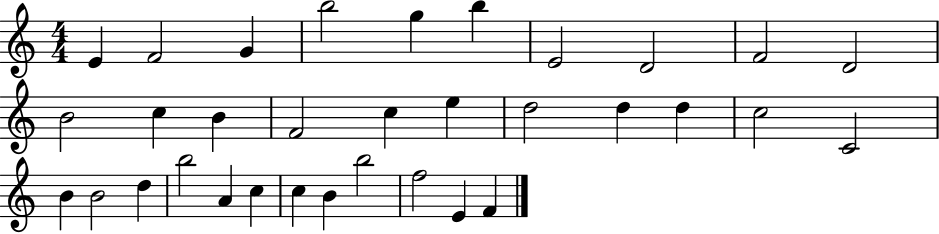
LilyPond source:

{
  \clef treble
  \numericTimeSignature
  \time 4/4
  \key c \major
  e'4 f'2 g'4 | b''2 g''4 b''4 | e'2 d'2 | f'2 d'2 | \break b'2 c''4 b'4 | f'2 c''4 e''4 | d''2 d''4 d''4 | c''2 c'2 | \break b'4 b'2 d''4 | b''2 a'4 c''4 | c''4 b'4 b''2 | f''2 e'4 f'4 | \break \bar "|."
}